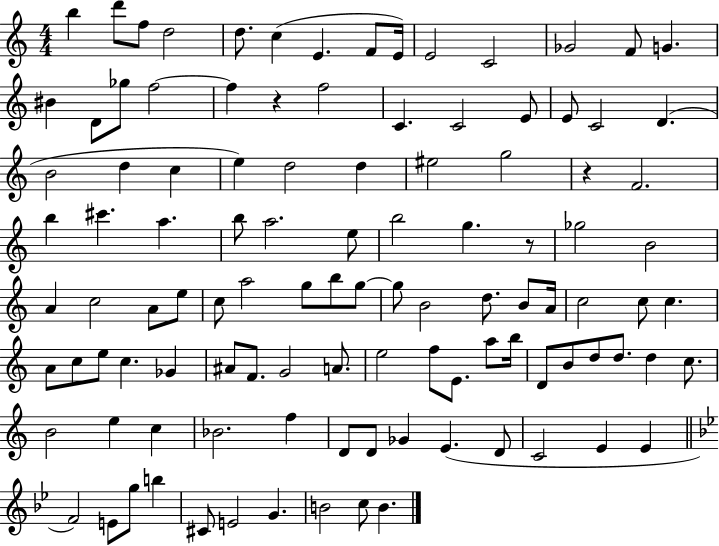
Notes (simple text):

B5/q D6/e F5/e D5/h D5/e. C5/q E4/q. F4/e E4/s E4/h C4/h Gb4/h F4/e G4/q. B#4/q D4/e Gb5/e F5/h F5/q R/q F5/h C4/q. C4/h E4/e E4/e C4/h D4/q. B4/h D5/q C5/q E5/q D5/h D5/q E#5/h G5/h R/q F4/h. B5/q C#6/q. A5/q. B5/e A5/h. E5/e B5/h G5/q. R/e Gb5/h B4/h A4/q C5/h A4/e E5/e C5/e A5/h G5/e B5/e G5/e G5/e B4/h D5/e. B4/e A4/s C5/h C5/e C5/q. A4/e C5/e E5/e C5/q. Gb4/q A#4/e F4/e. G4/h A4/e. E5/h F5/e E4/e. A5/e B5/s D4/e B4/e D5/e D5/e. D5/q C5/e. B4/h E5/q C5/q Bb4/h. F5/q D4/e D4/e Gb4/q E4/q. D4/e C4/h E4/q E4/q F4/h E4/e G5/e B5/q C#4/e E4/h G4/q. B4/h C5/e B4/q.